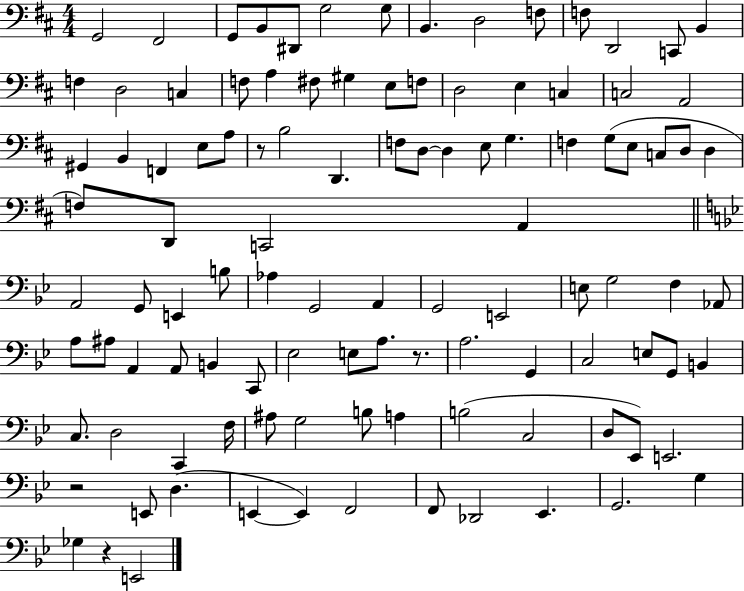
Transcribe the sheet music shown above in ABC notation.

X:1
T:
M:4/4
L:1/8
K:D clef=bass
G,,4 F,,4 | G,, B,, ^D,, G,4 G, | B,,3 D,4 =F, | =F, D,,4 =C,, B,,2 |
=F,2 D,4 =C,2 | =F, A,2 ^F, ^G,2 E, =F, | D,4 E,2 =C,2 | =C,4 A,,4 |
^G,,2 B,,2 =F,,2 E, A, | z B,4 D,,3 | =F, D,- D,2 E, G,3 | =F,2 (G, E, =C, D, D,2 |
=F,) D,, =C,,4 A,,2 ||
K:Bb clef=bass
A,,4 G,, =E,,2 =B, | _A,2 G,,4 =A,,2 | G,,4 =E,,4 | =E, G,4 F,2 _A,, |
A, ^A, =A,,2 =A,, =B,,2 C,, | E,4 =E, A,3/2 z3/2 | A,6 G,,2 | C,4 =E, G,, =B,,2 |
C,3/2 D,4 C,,2 F,/2 | ^A, G,4 =B, =A,2 | (=B,4 C,4 | D, E,,) =E,,6 |
z4 =E,, (D,3 | =E,,2- =E,,2) F,,4 | F,, _D,,4 E,,3 | G,,6 G,2 |
_G,2 z2 =E,,4 |]